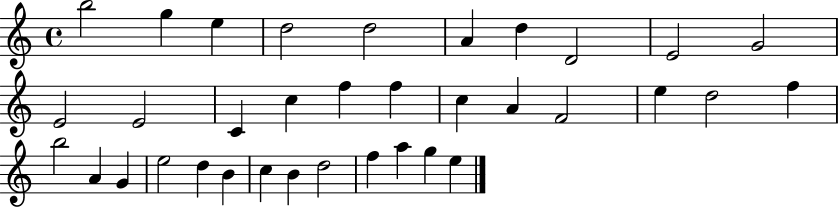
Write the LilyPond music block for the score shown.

{
  \clef treble
  \time 4/4
  \defaultTimeSignature
  \key c \major
  b''2 g''4 e''4 | d''2 d''2 | a'4 d''4 d'2 | e'2 g'2 | \break e'2 e'2 | c'4 c''4 f''4 f''4 | c''4 a'4 f'2 | e''4 d''2 f''4 | \break b''2 a'4 g'4 | e''2 d''4 b'4 | c''4 b'4 d''2 | f''4 a''4 g''4 e''4 | \break \bar "|."
}